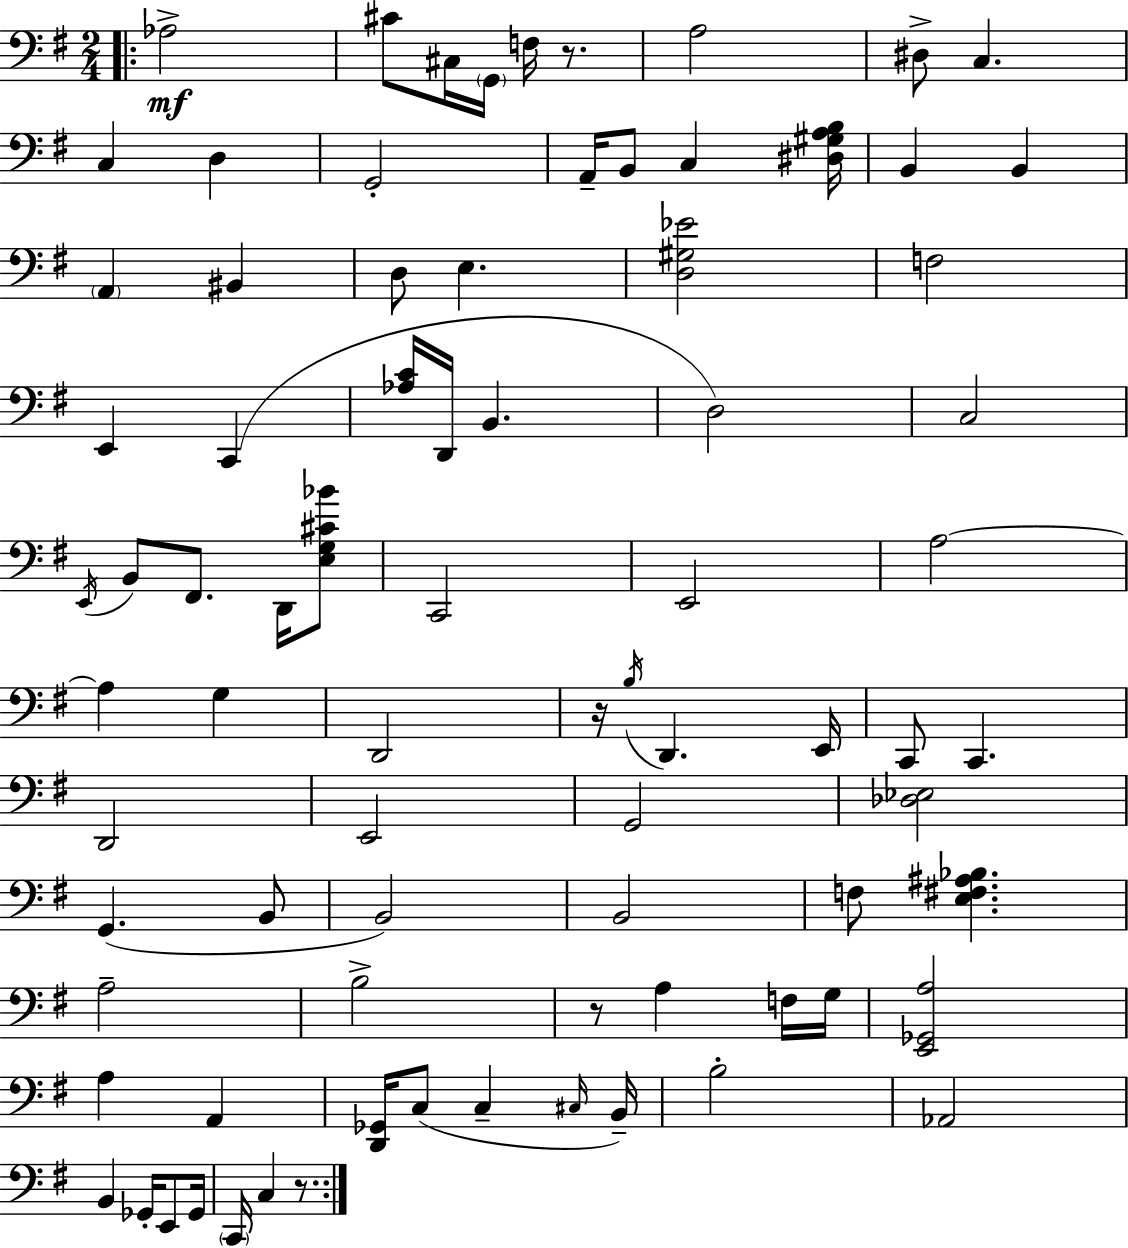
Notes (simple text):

Ab3/h C#4/e C#3/s G2/s F3/s R/e. A3/h D#3/e C3/q. C3/q D3/q G2/h A2/s B2/e C3/q [D#3,G#3,A3,B3]/s B2/q B2/q A2/q B#2/q D3/e E3/q. [D3,G#3,Eb4]/h F3/h E2/q C2/q [Ab3,C4]/s D2/s B2/q. D3/h C3/h {E2/s} B2/e F#2/e. D2/s [E3,G3,C#4,Bb4]/e C2/h E2/h A3/h A3/q G3/q D2/h R/s {B3/s} D2/q. E2/s C2/e C2/q. D2/h E2/h G2/h [Db3,Eb3]/h G2/q. B2/e B2/h B2/h F3/e [E3,F#3,A#3,Bb3]/q. A3/h B3/h R/e A3/q F3/s G3/s [E2,Gb2,A3]/h A3/q A2/q [D2,Gb2]/s C3/e C3/q {C#3/s} B2/s B3/h Ab2/h B2/q Gb2/s E2/e Gb2/s C2/s C3/q R/e.